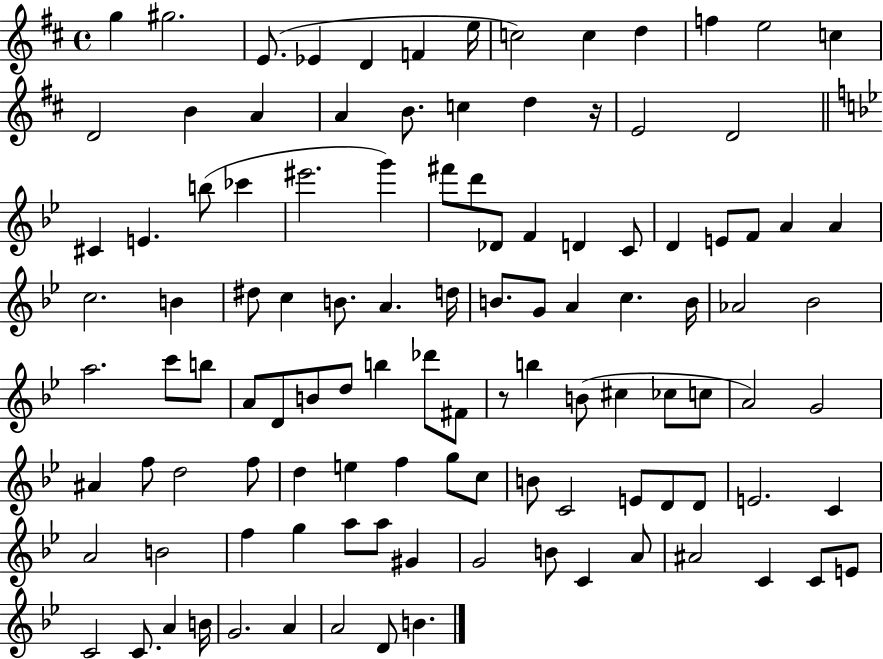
{
  \clef treble
  \time 4/4
  \defaultTimeSignature
  \key d \major
  g''4 gis''2. | e'8.( ees'4 d'4 f'4 e''16 | c''2) c''4 d''4 | f''4 e''2 c''4 | \break d'2 b'4 a'4 | a'4 b'8. c''4 d''4 r16 | e'2 d'2 | \bar "||" \break \key bes \major cis'4 e'4. b''8( ces'''4 | eis'''2. g'''4) | fis'''8 d'''8 des'8 f'4 d'4 c'8 | d'4 e'8 f'8 a'4 a'4 | \break c''2. b'4 | dis''8 c''4 b'8. a'4. d''16 | b'8. g'8 a'4 c''4. b'16 | aes'2 bes'2 | \break a''2. c'''8 b''8 | a'8 d'8 b'8 d''8 b''4 des'''8 fis'8 | r8 b''4 b'8( cis''4 ces''8 c''8 | a'2) g'2 | \break ais'4 f''8 d''2 f''8 | d''4 e''4 f''4 g''8 c''8 | b'8 c'2 e'8 d'8 d'8 | e'2. c'4 | \break a'2 b'2 | f''4 g''4 a''8 a''8 gis'4 | g'2 b'8 c'4 a'8 | ais'2 c'4 c'8 e'8 | \break c'2 c'8. a'4 b'16 | g'2. a'4 | a'2 d'8 b'4. | \bar "|."
}